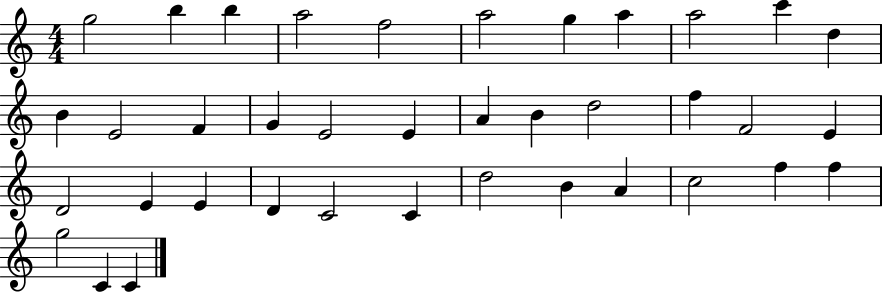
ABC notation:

X:1
T:
M:4/4
L:1/8
K:C
g4 b2 b2 | a4 f4 | a4 g2 a2 | a4 c'2 d2 |
B2 E4 F2 | G2 E4 E2 | A2 B2 d4 | f2 F4 E2 |
D4 E2 E2 | D2 C4 C2 | d4 B2 A2 | c4 f2 f2 |
g4 C2 C2 |]